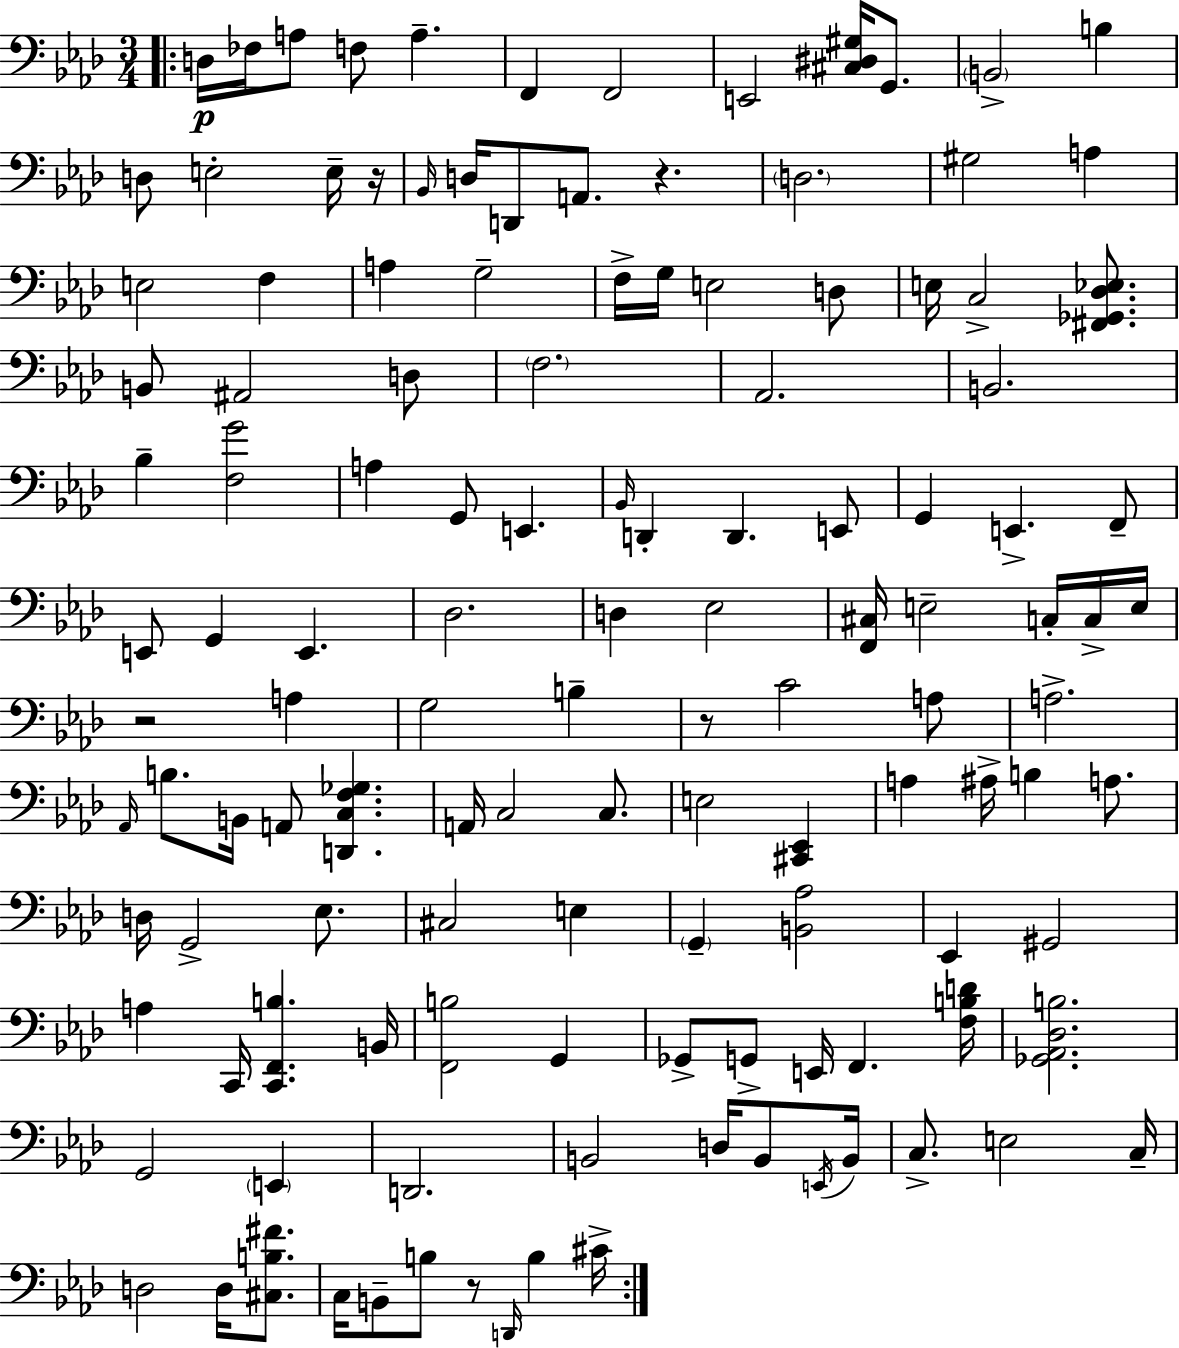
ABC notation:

X:1
T:
M:3/4
L:1/8
K:Fm clef=bass
|: !p!=D,/2 _F,/2 =A, =F, !tenuto!=A,3 | F,,2 F,,4 | =E,,4 [^C,^D,^G,]/2 =G,,3/2 | !accent!=B,,4 =B,2 |
=D, .=E,4 !tenuto!=E,/2 z/2 | {B,,/2} =D,/2 =D,, =A,,3/2 z3 | =D,6 | ^G,4 =A,2 |
=E,4 F,2 | =A,2 !tenuto!G,4 | !accent!F,/2 G,/2 =E,4 =D, | =E,/2 !accent!C,4 [^F,,_G,,D,_E,]3/2 |
=B,, ^A,,4 =D, | F,6 | A,,6 | =B,,6 |
!tenuto!B,2 [F,G]4 | =A,2 G,, =E,,3 | {B,,/2} .=D,,2 =D,,3 =E,, | G,,2 !accent!=E,,3 !tenuto!F,, |
=E,, G,,2 =E,,3 | D,6 | =D,2 E,4 | [F,,^C,]/2 !tenuto!=E,4 .=C,/2 !accent!=C,/2 =E,/2 |
z4 =A,2 | G,4 !tenuto!=B,2 | z C4 =A, | !accent!=A,6 |
{A,,/2} =B,3/2 =B,,/2 =A,, [=D,,C,F,_G,]3 | =A,,/2 C,4 C,3/2 | =E,4 [^C,,_E,,]2 | =A,2 !accent!^A,/2 =B,2 =A,3/2 |
=D,/2 !accent!G,,4 E,3/2 | ^C,4 =E,2 | !tenuto!G,,2 [=B,,A,]4 | E,,2 ^G,,4 |
=A,2 C,,/2 [C,,F,,=B,]3 =B,,/2 | [F,,=B,]4 G,,2 | !accent!_G,, !accent!=G,, =E,,/2 F,,3 [F,=B,=D]/2 | [_G,,A,,D,=B,]6 |
G,,4 =E,,2 | =D,,6 | =B,,4 =D,/2 =B,, {/=E,,/2} =B,,/2 | !accent!C,3/2 =E,4 !tenuto!C,/2 |
=D,4 =D,/2 [^C,=B,^F]3/2 | C,/2 !tenuto!=B,, =B, z {=D,,/2} =B,2 !accent!^C/2 :|